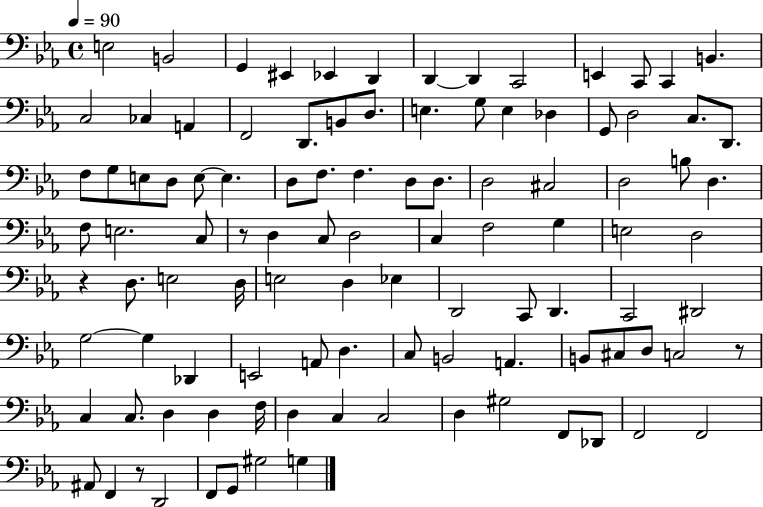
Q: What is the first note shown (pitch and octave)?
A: E3